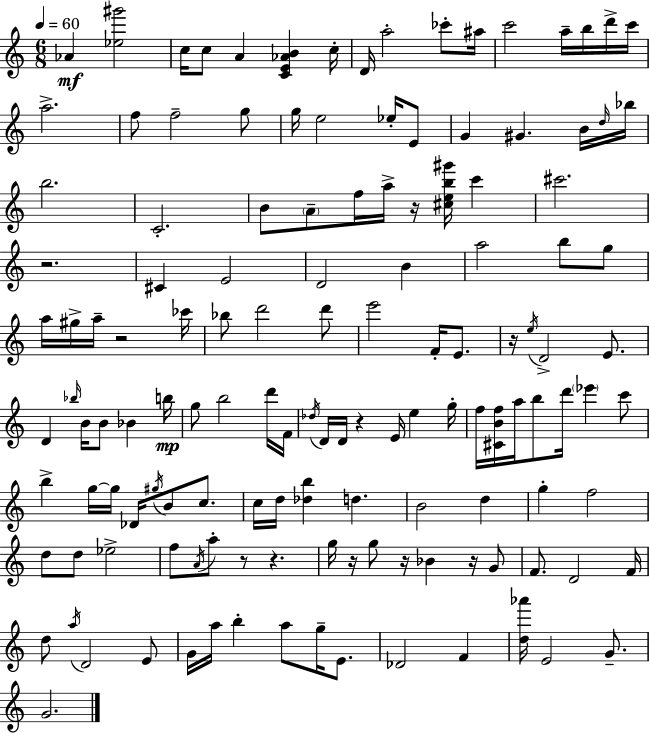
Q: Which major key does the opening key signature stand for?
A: C major